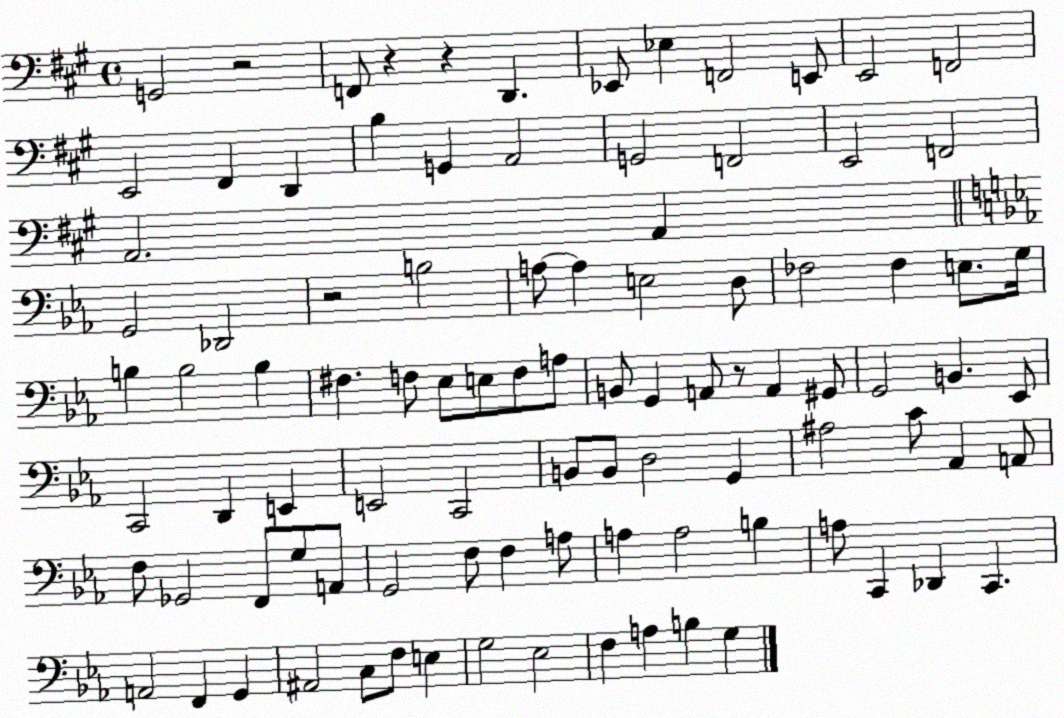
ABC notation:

X:1
T:
M:C
L:1/8
K:A clef=bass
=G,,4 z4 | =F,, z2 z2 D,,3 | _E,, _E,2 =F,,4 =E,, | E,,4 =F,,4 |
E,,4 F,,2 D,,2 | B,2 =G,,2 A,,4 | =G,,4 =F,,4 | E,,4 =F,,4 |
A,,6 A,,2 ||
K:Cm clef=bass
G,,4 _D,,4 | z4 =B,4 | =A,- =A,2 =E,4 D, | _F,4 _F,2 =E,3/2 G,/2 |
=B,2 =B,4 =B,2 | ^F,3 =F, E, =E, =F, =A, | =B,, G,,2 =A,, z =A,,2 ^G,, | G,,4 =B,,3 E,, |
C,,4 D,,2 =E,,2 | =E,,4 C,,4 | =B,, =B,, D,4 G,,2 | ^A,4 C _A,,2 =A,, |
F, _G,,4 F,, =G, =A,, | G,,4 F, F,2 =A, | =A,2 =A,4 =B,2 | =A, C,,2 _D,,2 C,,3 |
=A,,4 F,,2 G,,2 | ^A,,4 C, F, =E,2 | G,4 E,4 | F,2 =A,2 =B,2 G,2 |]